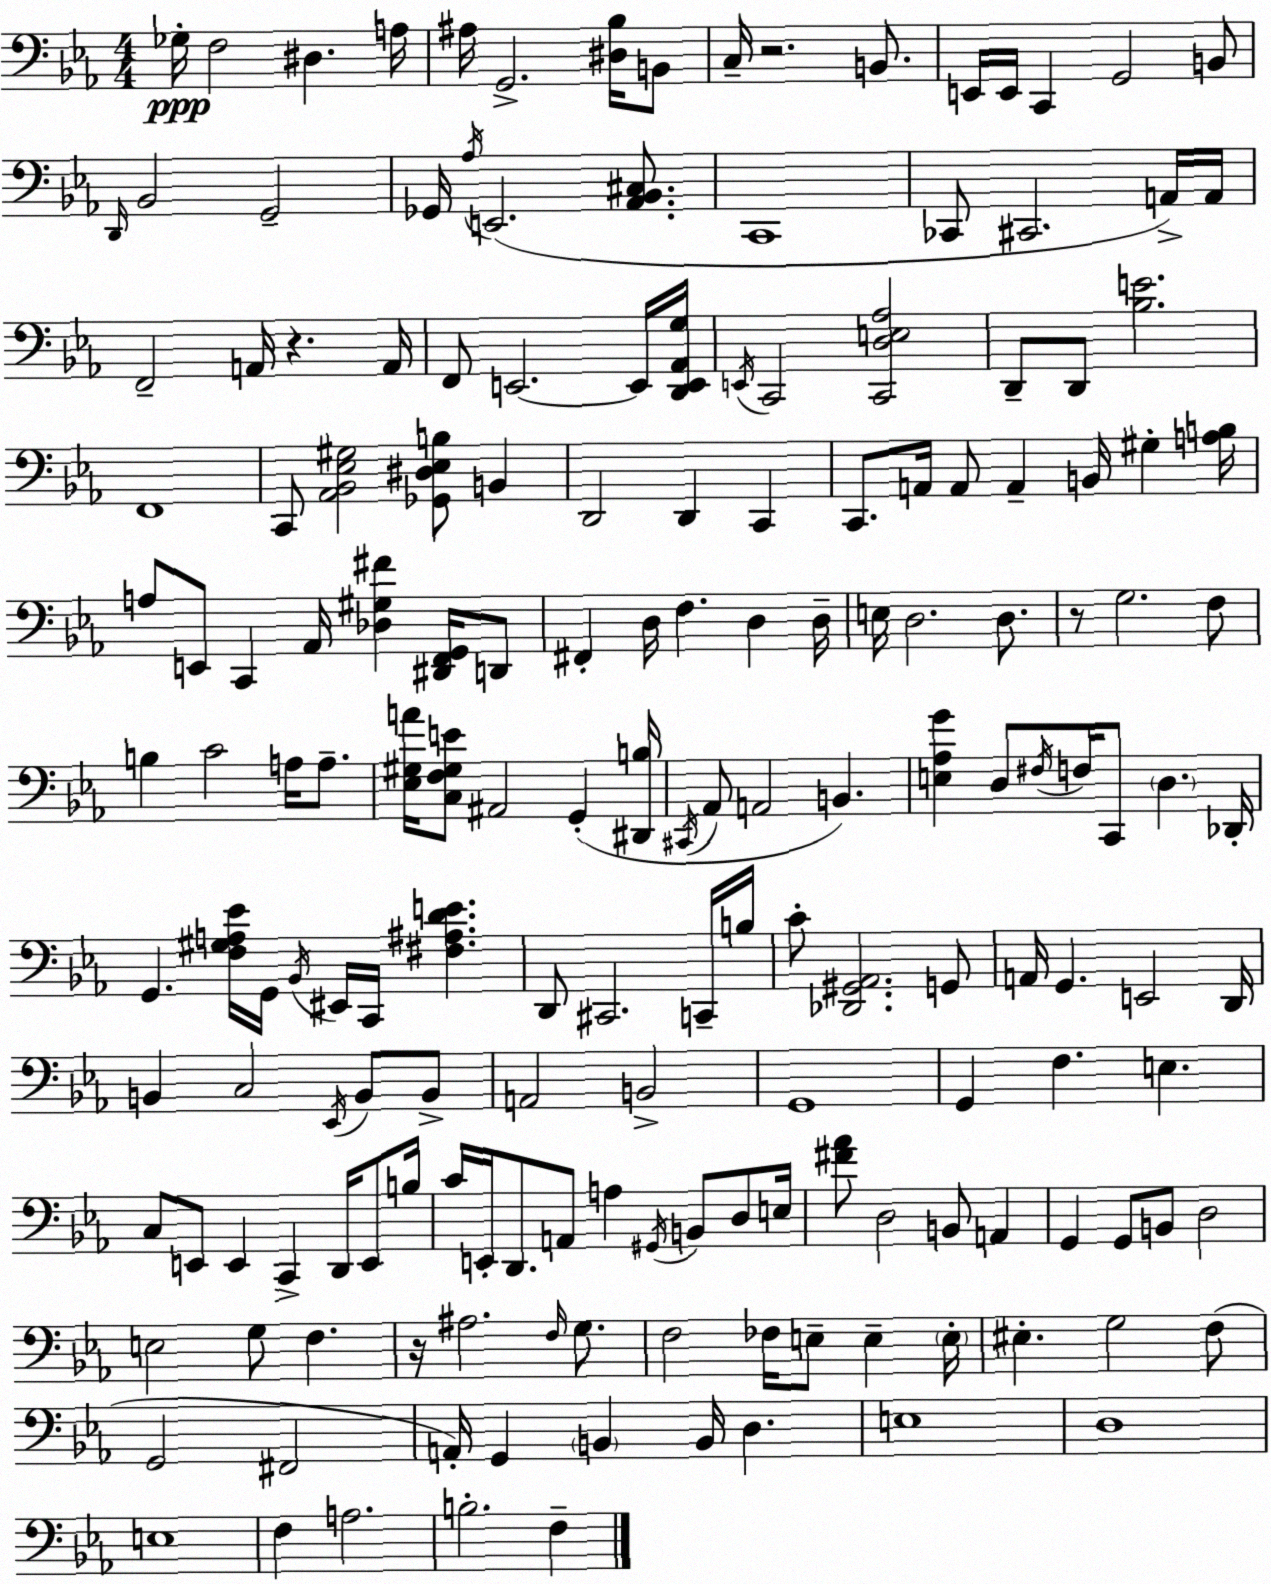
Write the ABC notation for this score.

X:1
T:
M:4/4
L:1/8
K:Cm clef=bass
!ppp!._G,/2 F,4 ^D,3 =A,/2 | ^A,/2 !accent!G,,6 [^D,B,]/2 =B,, | !tenuto!C,/2 z6 =B,,3/2 | =E,,/2 =E,,/2 C,,2 G,,4 =B,, |
{D,,/2} B,,4 !tenuto!G,,4 | _G,,/2 {/A,/2} (=E,,6 [A,,B,,^C,]3/2 | C,,8 | _C,, ^C,,6 !accent!=A,,/2) =A,,/2 |
!tenuto!F,,4 =A,,/2 z3 =A,,/2 | F,, =E,,6- =E,,/2 [D,,=E,,A,,G,]/2 | {/=E,,/2} C,,4 [C,,D,=E,A,]4 | !tenuto!D,, D,, [B,=E]6 |
F,,8 | C,, [A,,B,,E,^G,]4 [_G,,^D,E,=B,] =B,,2 | D,,4 D,,2 C,,2 | C,,3/2 =A,,/2 =A,, !tenuto!=A,,2 =B,,/2 .^G,2 [=A,=B,]/2 |
=A, =E,, C,,2 _A,,/2 [_D,^G,^F]2 [^D,,=F,,=G,,]/2 =D,, | .^F,,2 D,/2 =F,3 D,2 !tenuto!D,/2 | =E,/2 D,6 D,3/2 | z G,6 F, |
=B,2 C4 =A,/2 !tenuto!=A,3/2 | [E,^G,=A]/2 [C,F,^G,=E] ^A,,4 (.=G,,2 [^D,,=B,]/2 | {/^C,,/2} A,, =A,,4 =B,,3) | [=E,A,G]2 D, {/^F,/2} =F,/2 C,, D,3 ._D,,/2 |
G,,3 [F,^G,=A,E]/2 =G,,/2 {/B,,/2} ^E,,/2 C,,/2 [^F,^A,D=E]3 | D,, ^C,,6 !tenuto!=C,,/2 =B,/2 | .C [_D,,^G,,A,,]6 =G,, | =A,,/2 G,,3 =E,,4 D,,/2 |
=B,,2 C,4 {/E,,/2} =B,, !accent!=B,, | =A,,4 !accent!=B,,4 | G,,8 | G,,2 F,3 =E,3 |
C, =E,, =E,,2 !accent!C,,2 D,,/2 =E,, =B,/2 | C/2 .=E,,/2 D,,3/2 =A,, =A,2 {/^G,,/2} =B,, D, =E,/2 | [^FA] D,4 =B,, =A,,2 | G,,2 G,, =B,, D,4 |
=E,4 G, F,3 | z/2 ^A,6 {F,/2} G,3/2 | F,4 _F,/2 !tenuto!=E, !tenuto!=E,2 .=E,/2 | .^E,3 G,4 (F, |
G,,4 ^F,,4 | .=A,,/2) G,,2 =B,,2 =B,,/2 D,3 | =E,8 | D,8 |
=E,8 | F,2 =A,6 | .=B,6 !tenuto!F,2 |]